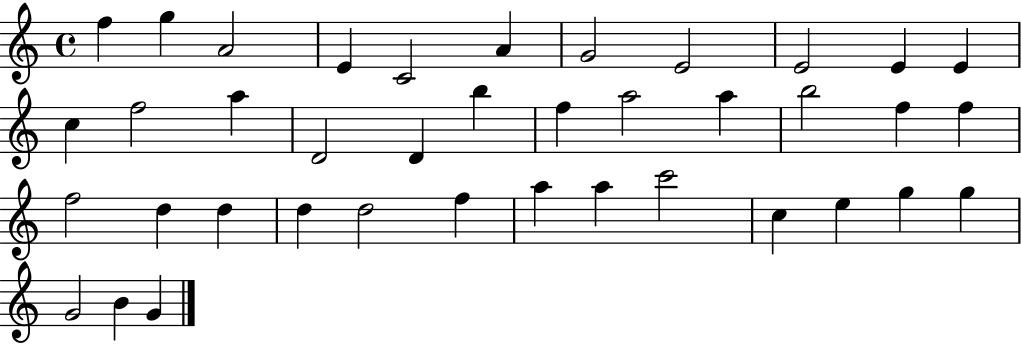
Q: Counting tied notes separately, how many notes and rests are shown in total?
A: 39